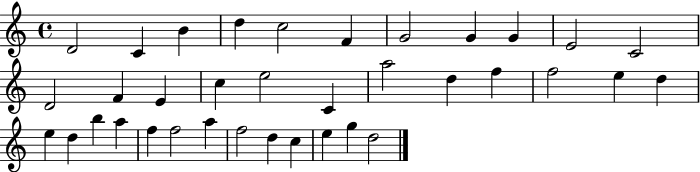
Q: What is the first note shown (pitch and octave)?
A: D4